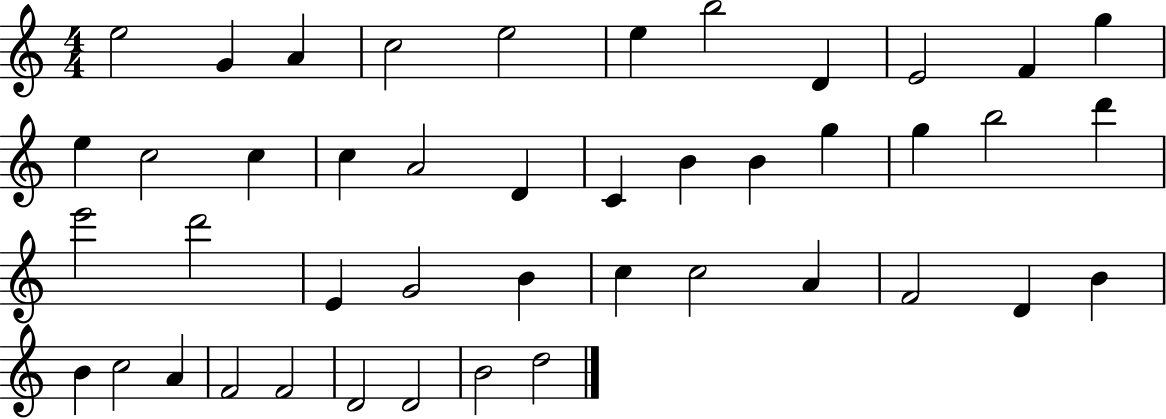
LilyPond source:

{
  \clef treble
  \numericTimeSignature
  \time 4/4
  \key c \major
  e''2 g'4 a'4 | c''2 e''2 | e''4 b''2 d'4 | e'2 f'4 g''4 | \break e''4 c''2 c''4 | c''4 a'2 d'4 | c'4 b'4 b'4 g''4 | g''4 b''2 d'''4 | \break e'''2 d'''2 | e'4 g'2 b'4 | c''4 c''2 a'4 | f'2 d'4 b'4 | \break b'4 c''2 a'4 | f'2 f'2 | d'2 d'2 | b'2 d''2 | \break \bar "|."
}